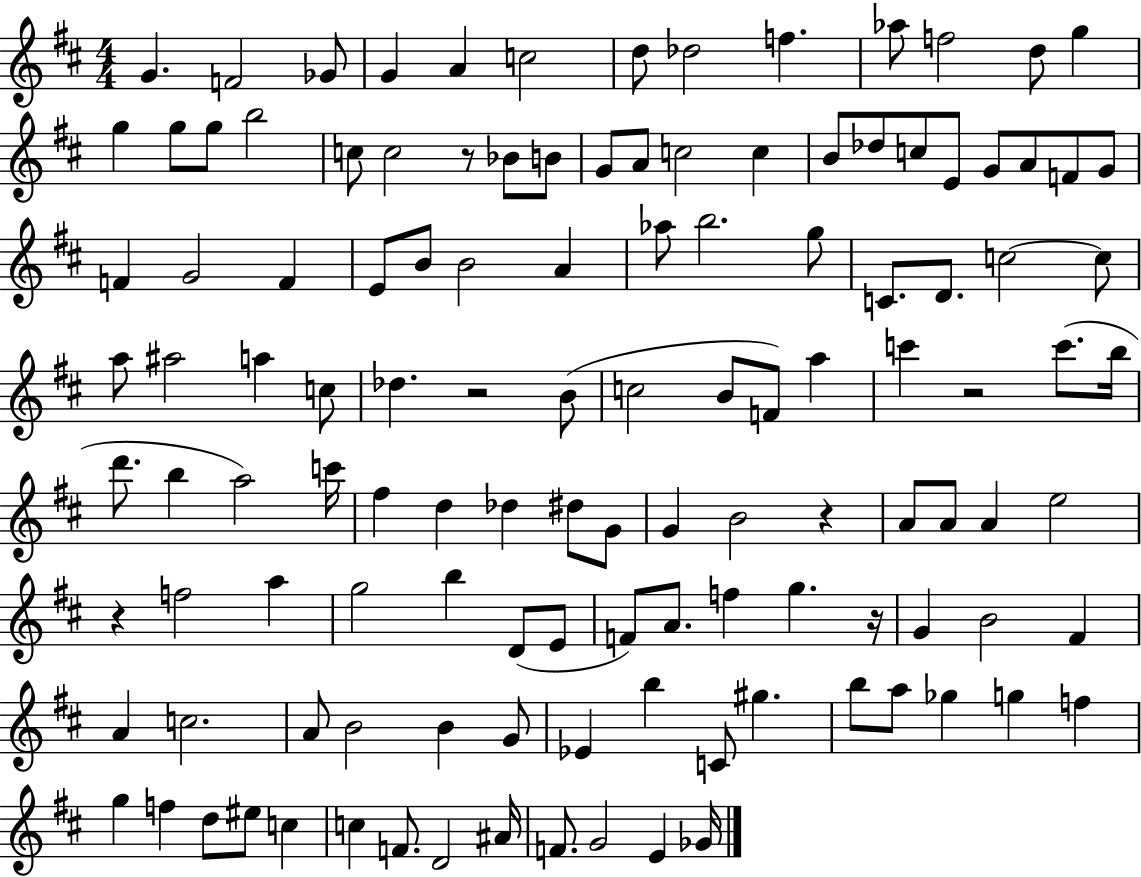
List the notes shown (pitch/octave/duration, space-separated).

G4/q. F4/h Gb4/e G4/q A4/q C5/h D5/e Db5/h F5/q. Ab5/e F5/h D5/e G5/q G5/q G5/e G5/e B5/h C5/e C5/h R/e Bb4/e B4/e G4/e A4/e C5/h C5/q B4/e Db5/e C5/e E4/e G4/e A4/e F4/e G4/e F4/q G4/h F4/q E4/e B4/e B4/h A4/q Ab5/e B5/h. G5/e C4/e. D4/e. C5/h C5/e A5/e A#5/h A5/q C5/e Db5/q. R/h B4/e C5/h B4/e F4/e A5/q C6/q R/h C6/e. B5/s D6/e. B5/q A5/h C6/s F#5/q D5/q Db5/q D#5/e G4/e G4/q B4/h R/q A4/e A4/e A4/q E5/h R/q F5/h A5/q G5/h B5/q D4/e E4/e F4/e A4/e. F5/q G5/q. R/s G4/q B4/h F#4/q A4/q C5/h. A4/e B4/h B4/q G4/e Eb4/q B5/q C4/e G#5/q. B5/e A5/e Gb5/q G5/q F5/q G5/q F5/q D5/e E#5/e C5/q C5/q F4/e. D4/h A#4/s F4/e. G4/h E4/q Gb4/s